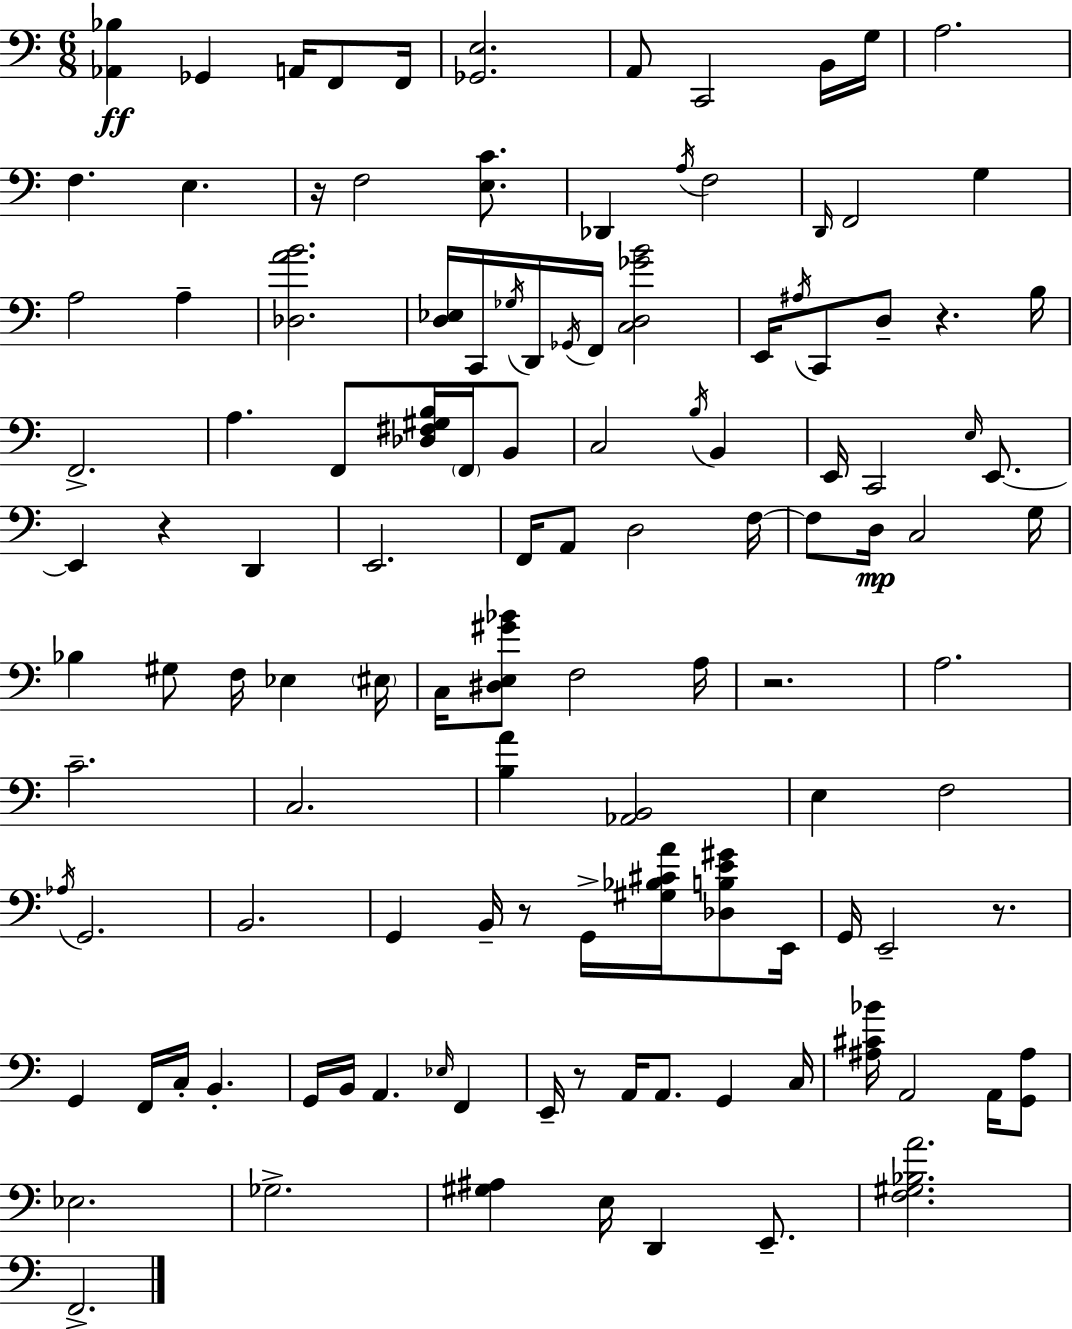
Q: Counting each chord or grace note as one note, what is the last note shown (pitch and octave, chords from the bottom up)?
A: F2